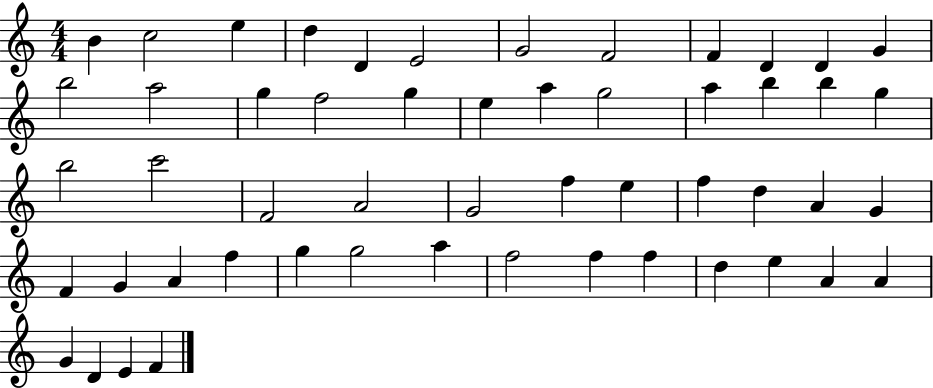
{
  \clef treble
  \numericTimeSignature
  \time 4/4
  \key c \major
  b'4 c''2 e''4 | d''4 d'4 e'2 | g'2 f'2 | f'4 d'4 d'4 g'4 | \break b''2 a''2 | g''4 f''2 g''4 | e''4 a''4 g''2 | a''4 b''4 b''4 g''4 | \break b''2 c'''2 | f'2 a'2 | g'2 f''4 e''4 | f''4 d''4 a'4 g'4 | \break f'4 g'4 a'4 f''4 | g''4 g''2 a''4 | f''2 f''4 f''4 | d''4 e''4 a'4 a'4 | \break g'4 d'4 e'4 f'4 | \bar "|."
}